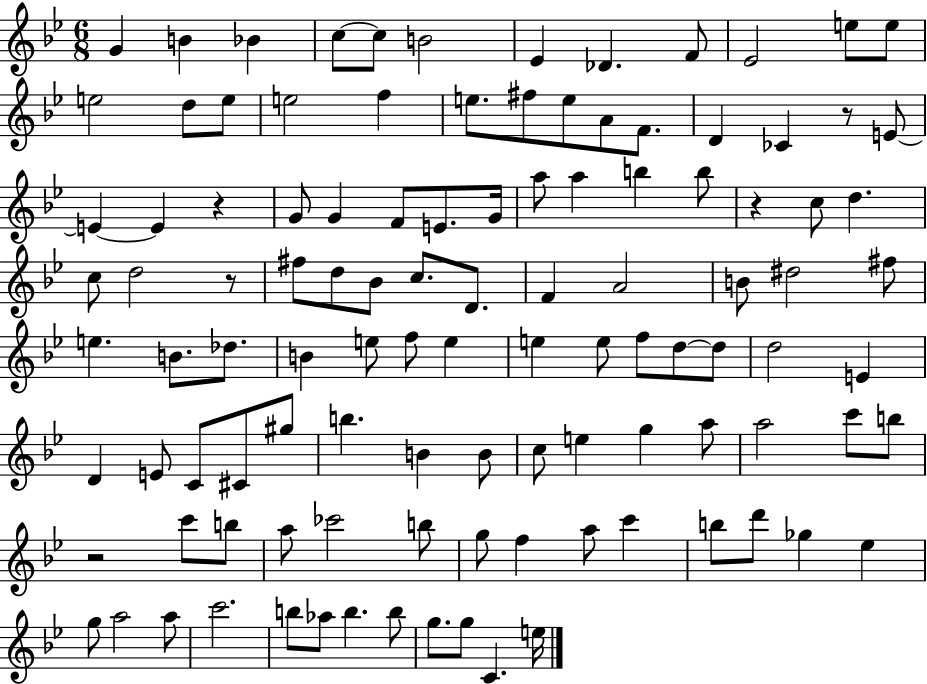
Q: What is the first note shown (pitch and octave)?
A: G4